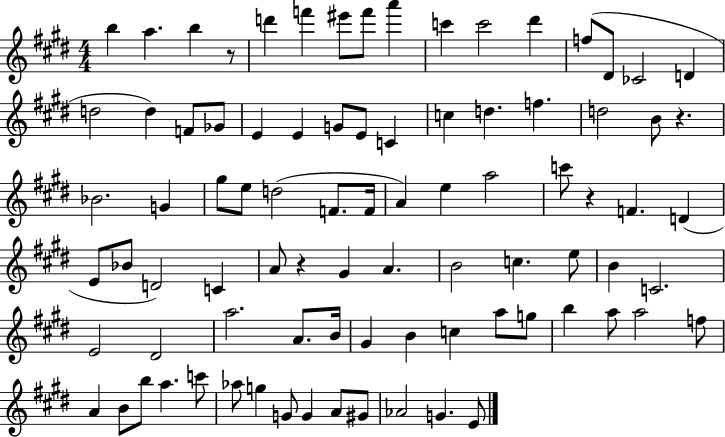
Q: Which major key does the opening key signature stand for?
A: E major